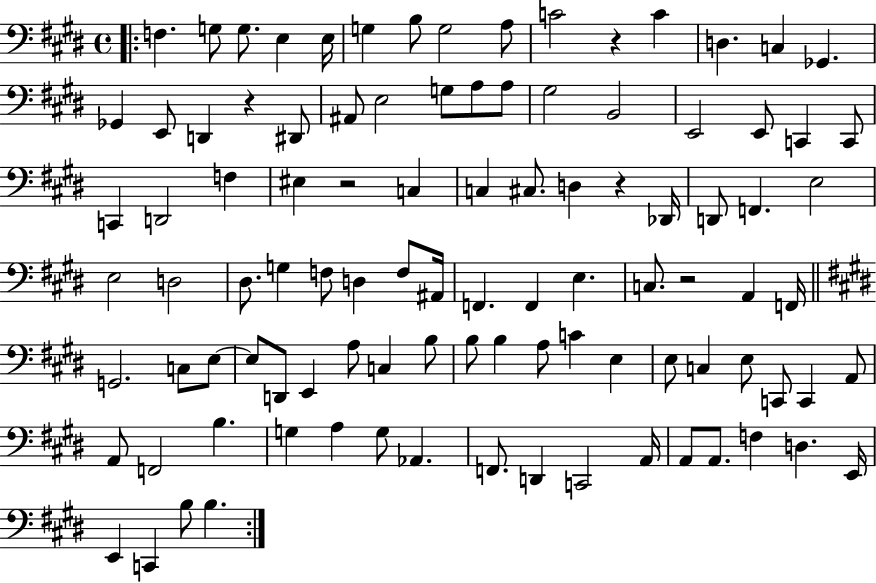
{
  \clef bass
  \time 4/4
  \defaultTimeSignature
  \key e \major
  \repeat volta 2 { \bar ".|:" f4. g8 g8. e4 e16 | g4 b8 g2 a8 | c'2 r4 c'4 | d4. c4 ges,4. | \break ges,4 e,8 d,4 r4 dis,8 | ais,8 e2 g8 a8 a8 | gis2 b,2 | e,2 e,8 c,4 c,8 | \break c,4 d,2 f4 | eis4 r2 c4 | c4 cis8. d4 r4 des,16 | d,8 f,4. e2 | \break e2 d2 | dis8. g4 f8 d4 f8 ais,16 | f,4. f,4 e4. | c8. r2 a,4 f,16 | \break \bar "||" \break \key e \major g,2. c8 e8~ | e8 d,8 e,4 a8 c4 b8 | b8 b4 a8 c'4 e4 | e8 c4 e8 c,8 c,4 a,8 | \break a,8 f,2 b4. | g4 a4 g8 aes,4. | f,8. d,4 c,2 a,16 | a,8 a,8. f4 d4. e,16 | \break e,4 c,4 b8 b4. | }
}